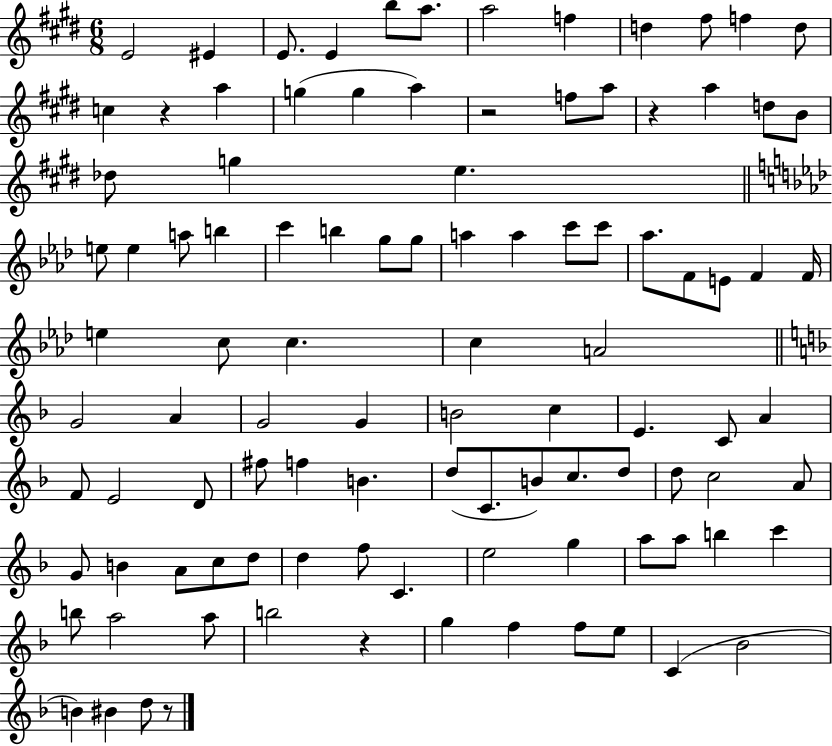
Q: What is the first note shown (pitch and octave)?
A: E4